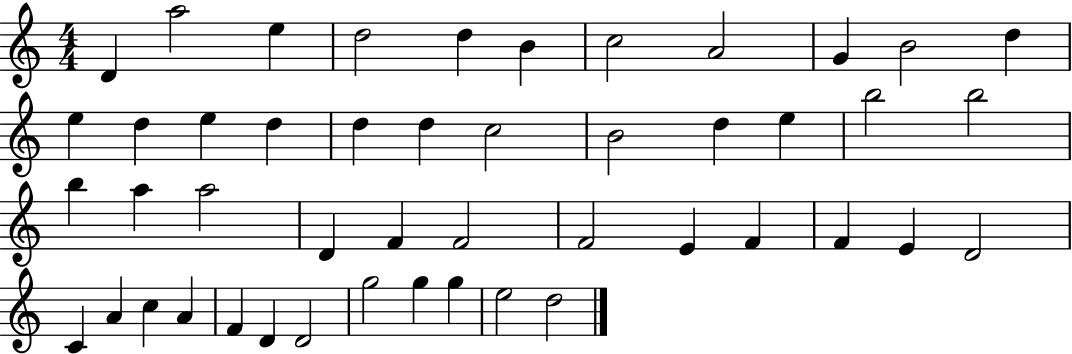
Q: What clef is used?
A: treble